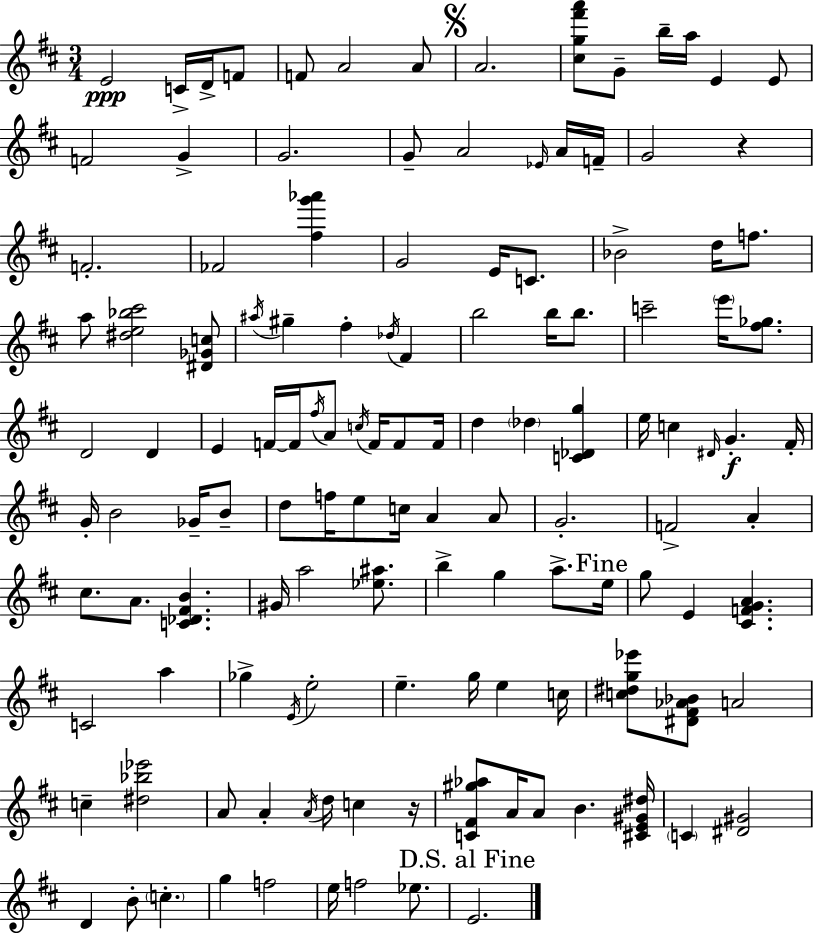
E4/h C4/s D4/s F4/e F4/e A4/h A4/e A4/h. [C#5,G5,F#6,A6]/e G4/e B5/s A5/s E4/q E4/e F4/h G4/q G4/h. G4/e A4/h {Eb4/s} A4/s F4/s G4/h R/q F4/h. Fb4/h [F#5,G6,Ab6]/q G4/h E4/s C4/e. Bb4/h D5/s F5/e. A5/e [D#5,E5,Bb5,C#6]/h [D#4,Gb4,C5]/e {A#5/s} G#5/q F#5/q {Db5/s} F#4/q B5/h B5/s B5/e. C6/h E6/s [F#5,Gb5]/e. D4/h D4/q E4/q F4/s F4/s {F#5/s} A4/e {C5/s} F4/s F4/e F4/s D5/q Db5/q [C4,Db4,G5]/q E5/s C5/q {D#4/s} G4/q. F#4/s G4/s B4/h Gb4/s B4/e D5/e F5/s E5/e C5/s A4/q A4/e G4/h. F4/h A4/q C#5/e. A4/e. [C4,Db4,F#4,B4]/q. G#4/s A5/h [Eb5,A#5]/e. B5/q G5/q A5/e. E5/s G5/e E4/q [C#4,F4,G4,A4]/q. C4/h A5/q Gb5/q {E4/s} E5/h E5/q. G5/s E5/q C5/s [C5,D#5,G5,Eb6]/e [D#4,F#4,Ab4,Bb4]/e A4/h C5/q [D#5,Bb5,Eb6]/h A4/e A4/q {A4/s} D5/s C5/q R/s [C4,F#4,G#5,Ab5]/e A4/s A4/e B4/q. [C#4,E4,G#4,D#5]/s C4/q [D#4,G#4]/h D4/q B4/e C5/q. G5/q F5/h E5/s F5/h Eb5/e. E4/h.